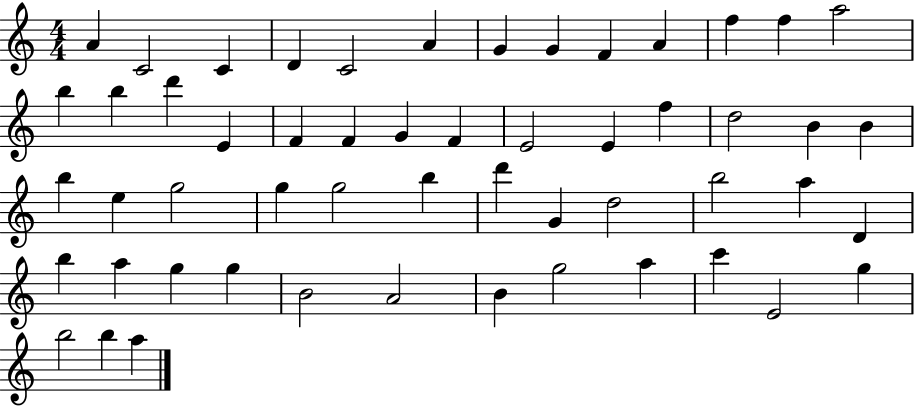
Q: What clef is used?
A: treble